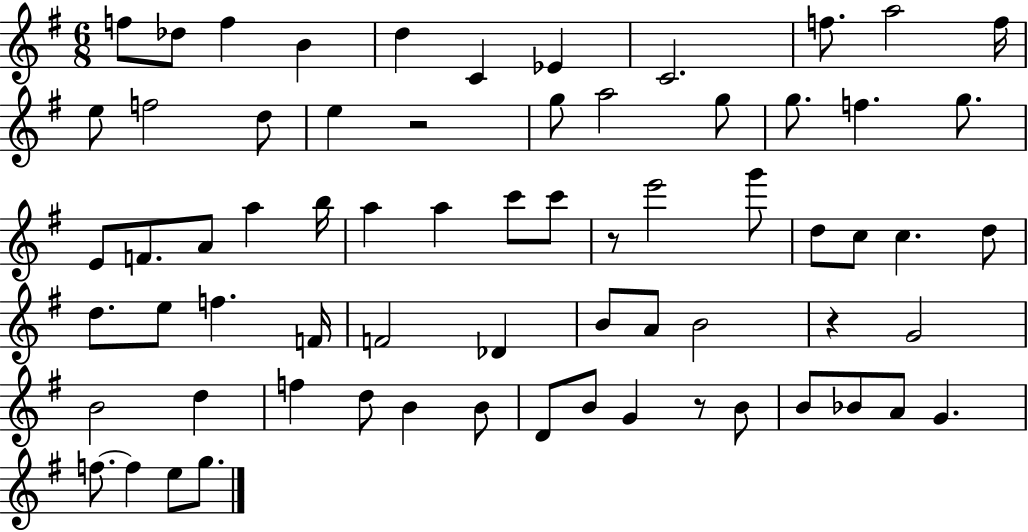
{
  \clef treble
  \numericTimeSignature
  \time 6/8
  \key g \major
  f''8 des''8 f''4 b'4 | d''4 c'4 ees'4 | c'2. | f''8. a''2 f''16 | \break e''8 f''2 d''8 | e''4 r2 | g''8 a''2 g''8 | g''8. f''4. g''8. | \break e'8 f'8. a'8 a''4 b''16 | a''4 a''4 c'''8 c'''8 | r8 e'''2 g'''8 | d''8 c''8 c''4. d''8 | \break d''8. e''8 f''4. f'16 | f'2 des'4 | b'8 a'8 b'2 | r4 g'2 | \break b'2 d''4 | f''4 d''8 b'4 b'8 | d'8 b'8 g'4 r8 b'8 | b'8 bes'8 a'8 g'4. | \break f''8.~ f''4 e''8 g''8. | \bar "|."
}